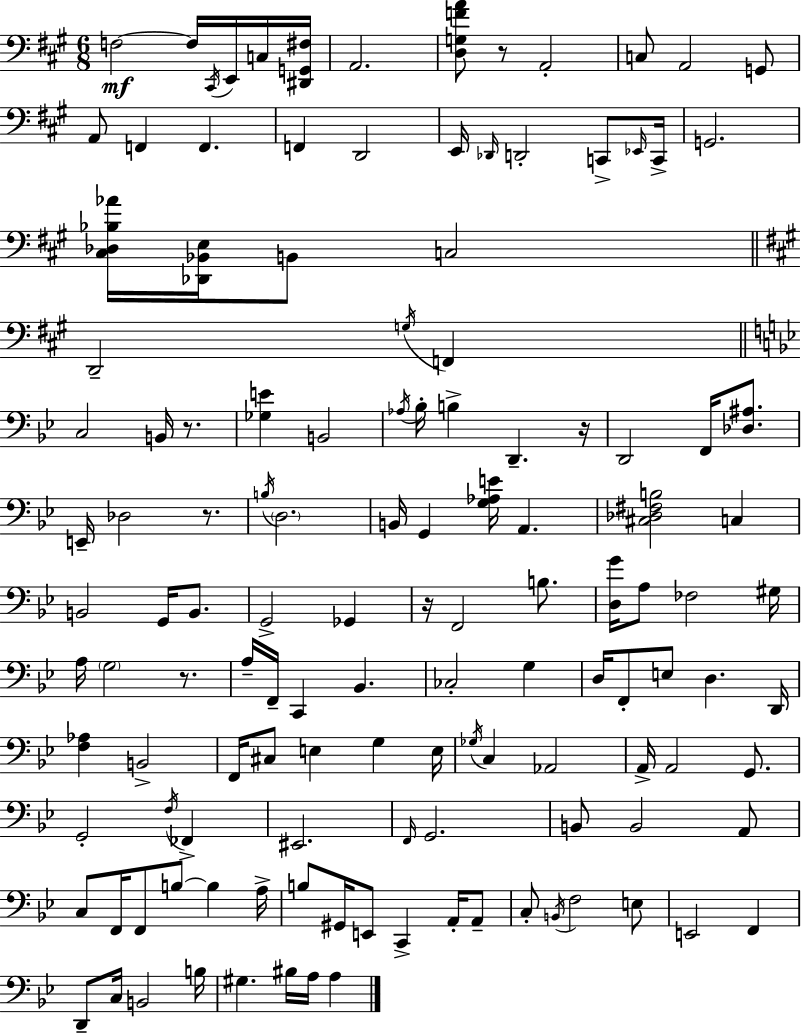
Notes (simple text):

F3/h F3/s {C#2/s} E2/s C3/s [D#2,G2,F#3]/s A2/h. [D3,G3,F4,A4]/e R/e A2/h C3/e A2/h G2/e A2/e F2/q F2/q. F2/q D2/h E2/s {Db2/s} D2/h C2/e {Eb2/s} C2/s G2/h. [C#3,Db3,Bb3,Ab4]/s [Db2,Bb2,E3]/s B2/e C3/h D2/h {G3/s} F2/q C3/h B2/s R/e. [Gb3,E4]/q B2/h {Ab3/s} Bb3/s B3/q D2/q. R/s D2/h F2/s [Db3,A#3]/e. E2/s Db3/h R/e. {B3/s} D3/h. B2/s G2/q [G3,Ab3,E4]/s A2/q. [C#3,Db3,F#3,B3]/h C3/q B2/h G2/s B2/e. G2/h Gb2/q R/s F2/h B3/e. [D3,G4]/s A3/e Fb3/h G#3/s A3/s G3/h R/e. A3/s F2/s C2/q Bb2/q. Cb3/h G3/q D3/s F2/e E3/e D3/q. D2/s [F3,Ab3]/q B2/h F2/s C#3/e E3/q G3/q E3/s {Gb3/s} C3/q Ab2/h A2/s A2/h G2/e. G2/h {F3/s} Fb2/q E#2/h. {F2/s} G2/h. B2/e B2/h A2/e C3/e F2/s F2/e B3/e B3/q A3/s B3/e G#2/s E2/e C2/q A2/s A2/e C3/e {B2/s} F3/h E3/e E2/h F2/q D2/e C3/s B2/h B3/s G#3/q. B#3/s A3/s A3/q